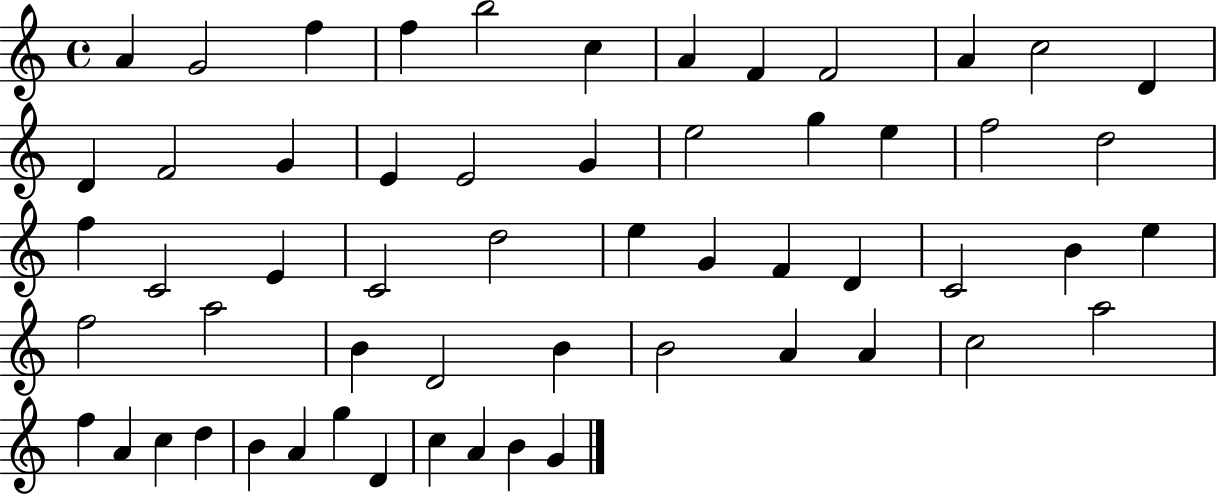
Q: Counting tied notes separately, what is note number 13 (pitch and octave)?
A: D4